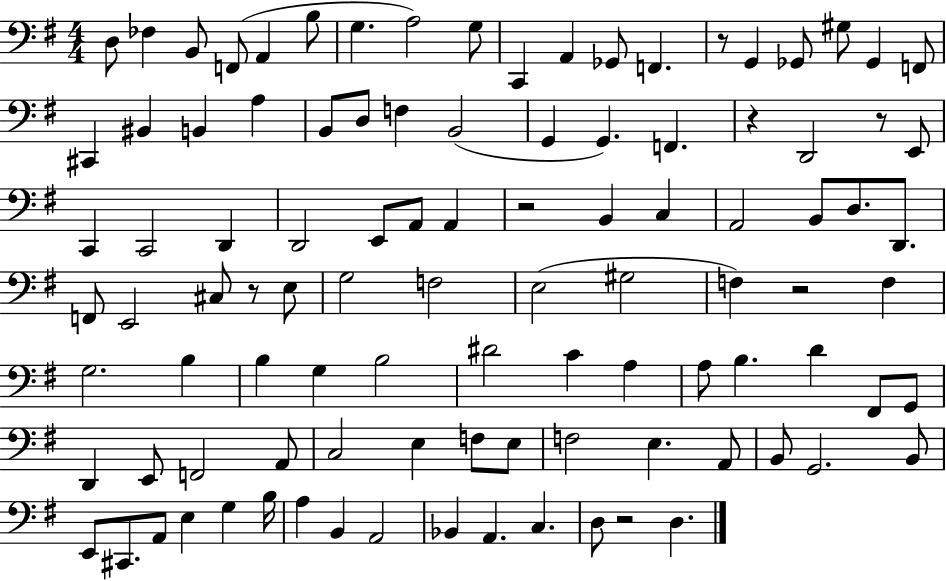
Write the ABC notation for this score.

X:1
T:
M:4/4
L:1/8
K:G clef=bass
D, _F,2 B,, (=F,, A,,2 B, | G,3 A,4) G, | C,,2 A,,2 _G,, =F,,3 | z G,,2 _G,, ^G, _G,,2 =F,, |
^C,,2 ^B,,2 =B,,2 A,2 | B,, D, =F,2 (B,,4 | G,,2 G,,3) =F,,3 | z2 D,,4 z E,, |
C,,2 C,,4 D,,2 | D,,4 E,, A,, A,,2 | z4 B,,2 C,2 | A,,4 B,, D,3/2 D,,3/2 |
=F,, E,,4 ^C, z E, | G,4 =F,4 | (E,4 ^G,4 | =F,2) z4 =F,2 |
G,6 B,2 | B,2 G,2 B,4 | ^D4 C2 A,2 | A, B,3 D2 F,, G,, |
D,,2 E,, =F,,4 A,, | C,4 E,2 =F, E, | =F,4 E,3 A,, | B,, G,,6 B,, |
E,, ^C,,3/2 A,, E,2 G,2 B,/2 | A,2 B,,2 A,,4 | _B,,2 A,,3 C,3 | D, z4 D,3 |]